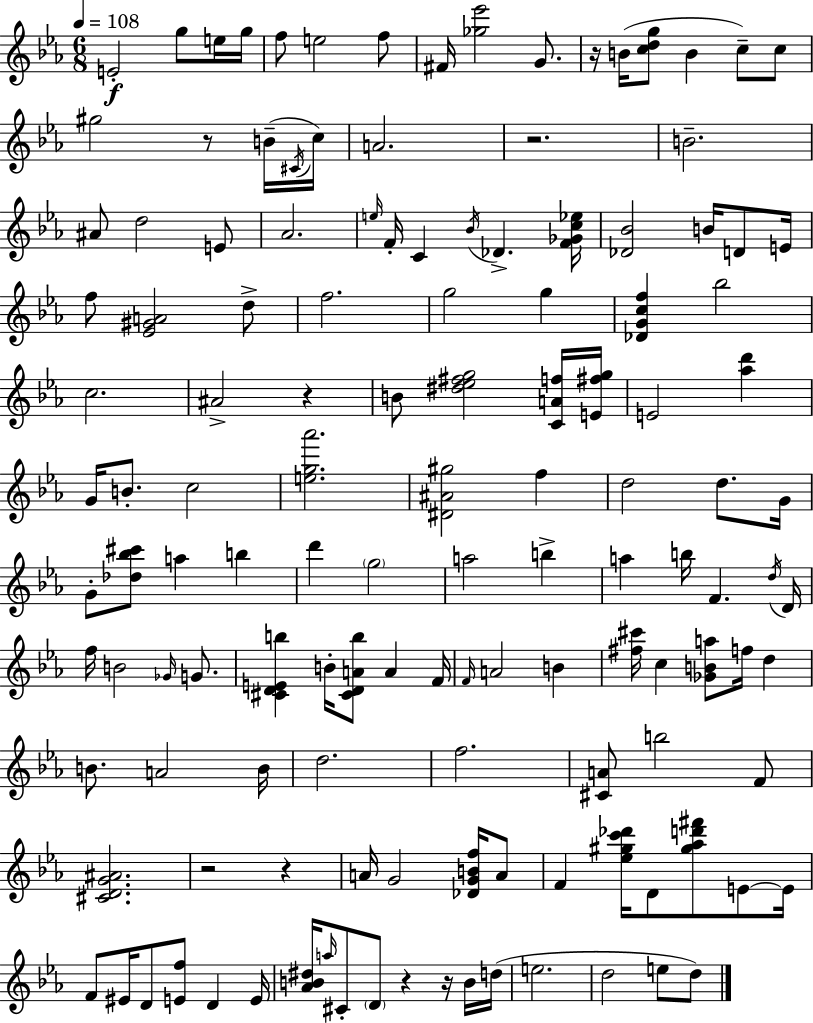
E4/h G5/e E5/s G5/s F5/e E5/h F5/e F#4/s [Gb5,Eb6]/h G4/e. R/s B4/s [C5,D5,G5]/e B4/q C5/e C5/e G#5/h R/e B4/s {C#4/s} C5/s A4/h. R/h. B4/h. A#4/e D5/h E4/e Ab4/h. {E5/s} F4/s C4/q {Bb4/s} Db4/q. [F4,Gb4,C5,Eb5]/s [Db4,Bb4]/h B4/s D4/e E4/s F5/e [Eb4,G#4,A4]/h D5/e F5/h. G5/h G5/q [Db4,G4,C5,F5]/q Bb5/h C5/h. A#4/h R/q B4/e [D#5,Eb5,F#5,G5]/h [C4,A4,F5]/s [E4,F#5,G5]/s E4/h [Ab5,D6]/q G4/s B4/e. C5/h [E5,G5,Ab6]/h. [D#4,A#4,G#5]/h F5/q D5/h D5/e. G4/s G4/e [Db5,Bb5,C#6]/e A5/q B5/q D6/q G5/h A5/h B5/q A5/q B5/s F4/q. {D5/s} D4/s F5/s B4/h {Gb4/s} G4/e. [C#4,D4,E4,B5]/q B4/s [C#4,D4,A4,B5]/e A4/q F4/s {F4/s} A4/h B4/q [F#5,C#6]/s C5/q [Gb4,B4,A5]/e F5/s D5/q B4/e. A4/h B4/s D5/h. F5/h. [C#4,A4]/e B5/h F4/e [C#4,D4,G4,A#4]/h. R/h R/q A4/s G4/h [Db4,G4,B4,F5]/s A4/e F4/q [Eb5,G#5,C6,Db6]/s D4/e [G#5,Ab5,D6,F#6]/e E4/e E4/s F4/e E#4/s D4/e [E4,F5]/e D4/q E4/s [Ab4,B4,D#5]/s {A5/s} C#4/e D4/e R/q R/s B4/s D5/s E5/h. D5/h E5/e D5/e